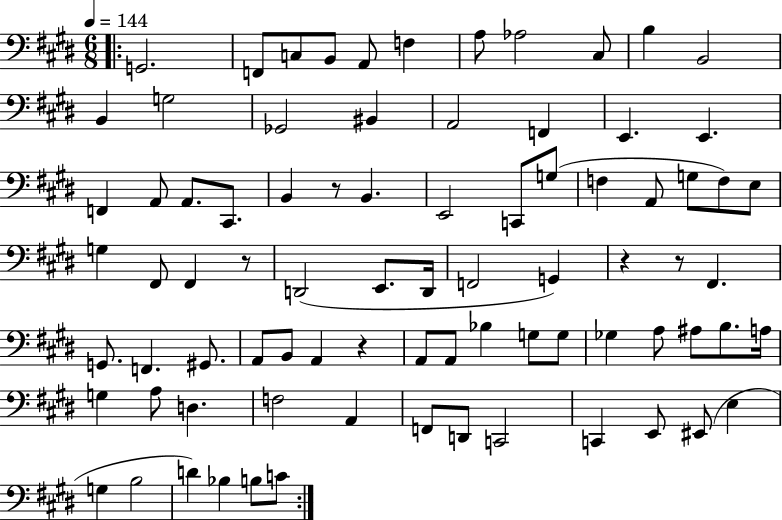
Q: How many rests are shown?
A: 5